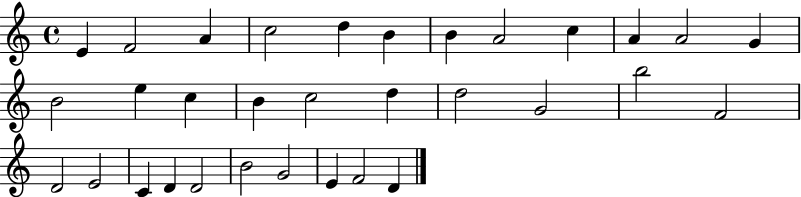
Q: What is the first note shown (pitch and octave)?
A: E4